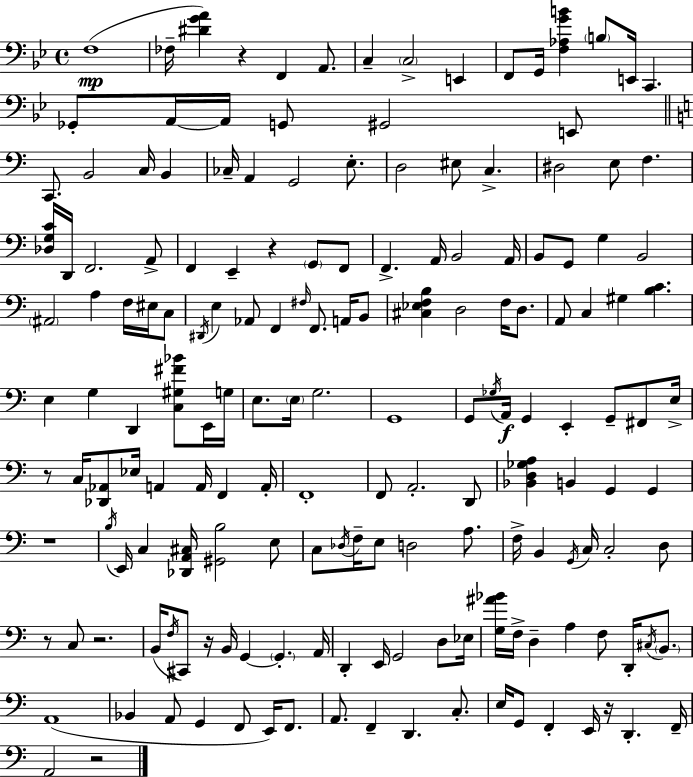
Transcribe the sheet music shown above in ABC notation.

X:1
T:
M:C
L:1/8
K:Bb clef=bass
(!mp!F,8 | !tenuto!_F,/2 [^DGA]2) z2 =F,,2 A,,3/2 | !tenuto!C,2 !accent!C,4 =E,,2 | F,, G,,/2 [F,_A,G=B]2 =B, =E,,/2 C,,3 |
._G,, A,,/2- A,,/2 =G,, ^G,,4 =E,, ||
K:C clef=bass
C,,3/2 B,,4 C,/2 B,,2 | !tenuto!_C,/2 A,,2 G,,4 .E,3/2 | D,4 ^E, !accent!C,3 | ^D,4 E, F,3 |
[_D,G,C]/2 =D,,/2 F,,6 !accent!A,, | F,,2 !tenuto!E,,2 z2 G,, F,, | !accent!F,,3 A,,/2 B,,4 A,,/2 | B,, G,, G,2 B,,4 |
^A,,4 =A,2 F,/2 ^E,/2 C, | {/^D,,/2} E,2 _A,, F,,2 {^F,/2} =F,,3/2 =A,,/2 B,, | [^C,_E,F,B,]2 D,4 F,/2 D,3/2 | A,, C,2 ^G,2 [B,C]3 |
E,2 G,2 D,,2 [C,^G,^F_B] E,,/2 =G,/2 | E,3/2 E,/2 G,6 | G,,8 | G,, {/_G,/2} !f!A,,/2 =G,,2 .E,,2 !tenuto!=G,, ^F,, !accent!E,/2 |
z C,/2 [_D,,_A,,] _E,/2 =A,,2 =A,,/2 F,,2 .=A,,/2 | .F,,8 | F,, .A,,6 D,, | [_B,,D,_G,A,]2 =B,,2 =G,,2 =G,,2 |
z8 | {/B,/2} E,,/2 C,2 [_D,,A,,^C,]/2 [^G,,B,]4 E, | C, {/_D,/2} !tenuto!F,/2 E, =D,4 A,3/2 | !accent!F,/2 B,,2 {/G,,/2} C,/2 .C,4 D, |
z C, z6 | (B,,/2 {/F,/2} ^C,,) z/2 B,,/2 G,,2- .G,,3 A,,/2 | .D,,2 E,,/2 G,,4 D, _E,/2 | [G,^A_B]/2 !accent!F,/2 !tenuto!D,2 =A,2 F, .D,,/2 {/^C,/2} =B,,3/2 |
(A,,8 | _B,,2 A,, G,,2 F,, E,,/2) F,,3/2 | A,,3/2 !tenuto!F,,2 D,,3 .C,3/2 | E,/2 G,, .F,,2 E,,/2 z/2 .D,,3 !tenuto!F,,/2 |
A,,4 z4 |]